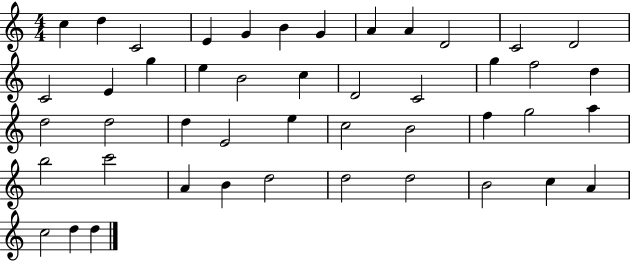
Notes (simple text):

C5/q D5/q C4/h E4/q G4/q B4/q G4/q A4/q A4/q D4/h C4/h D4/h C4/h E4/q G5/q E5/q B4/h C5/q D4/h C4/h G5/q F5/h D5/q D5/h D5/h D5/q E4/h E5/q C5/h B4/h F5/q G5/h A5/q B5/h C6/h A4/q B4/q D5/h D5/h D5/h B4/h C5/q A4/q C5/h D5/q D5/q